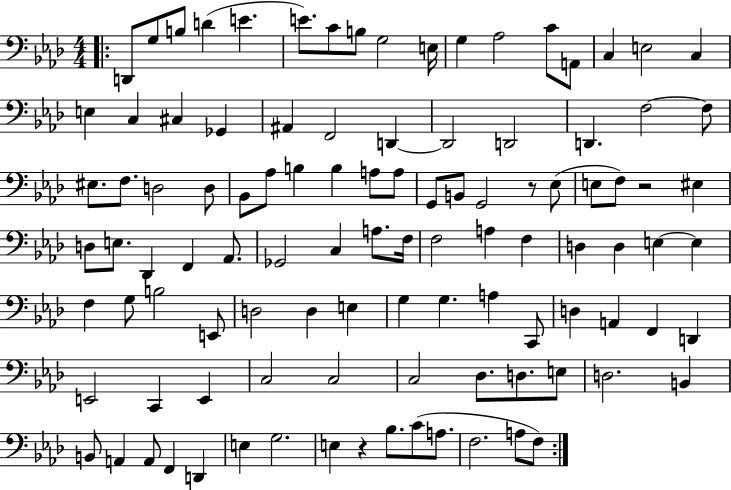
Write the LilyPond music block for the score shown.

{
  \clef bass
  \numericTimeSignature
  \time 4/4
  \key aes \major
  \repeat volta 2 { \bar ".|:" d,8 g8 b8 d'4( e'4. | e'8.) c'8 b8 g2 e16 | g4 aes2 c'8 a,8 | c4 e2 c4 | \break e4 c4 cis4 ges,4 | ais,4 f,2 d,4~ | d,2 d,2 | d,4. f2~ f8 | \break eis8. f8. d2 d8 | bes,8 aes8 b4 b4 a8 a8 | g,8 b,8 g,2 r8 ees8( | e8 f8) r2 eis4 | \break d8 e8. des,4 f,4 aes,8. | ges,2 c4 a8. f16 | f2 a4 f4 | d4 d4 e4~ e4 | \break f4 g8 b2 e,8 | d2 d4 e4 | g4 g4. a4 c,8 | d4 a,4 f,4 d,4 | \break e,2 c,4 e,4 | c2 c2 | c2 des8. d8. e8 | d2. b,4 | \break b,8 a,4 a,8 f,4 d,4 | e4 g2. | e4 r4 bes8. c'8( a8. | f2. a8 f8) | \break }
}